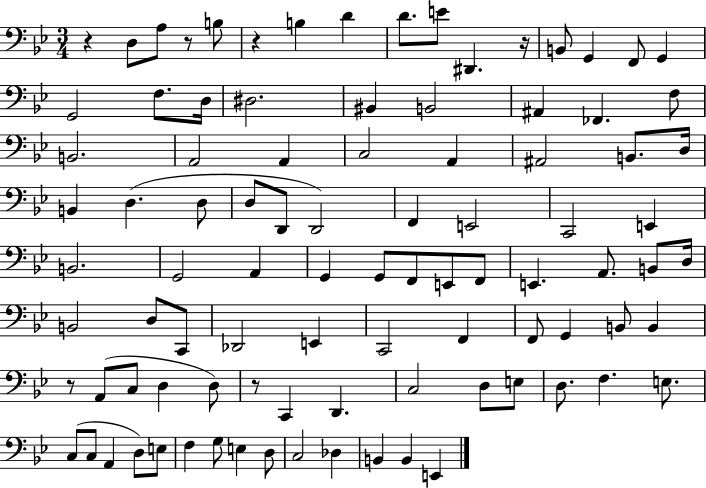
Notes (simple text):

R/q D3/e A3/e R/e B3/e R/q B3/q D4/q D4/e. E4/e D#2/q. R/s B2/e G2/q F2/e G2/q G2/h F3/e. D3/s D#3/h. B#2/q B2/h A#2/q Fb2/q. F3/e B2/h. A2/h A2/q C3/h A2/q A#2/h B2/e. D3/s B2/q D3/q. D3/e D3/e D2/e D2/h F2/q E2/h C2/h E2/q B2/h. G2/h A2/q G2/q G2/e F2/e E2/e F2/e E2/q. A2/e. B2/e D3/s B2/h D3/e C2/e Db2/h E2/q C2/h F2/q F2/e G2/q B2/e B2/q R/e A2/e C3/e D3/q D3/e R/e C2/q D2/q. C3/h D3/e E3/e D3/e. F3/q. E3/e. C3/e C3/e A2/q D3/e E3/e F3/q G3/e E3/q D3/e C3/h Db3/q B2/q B2/q E2/q